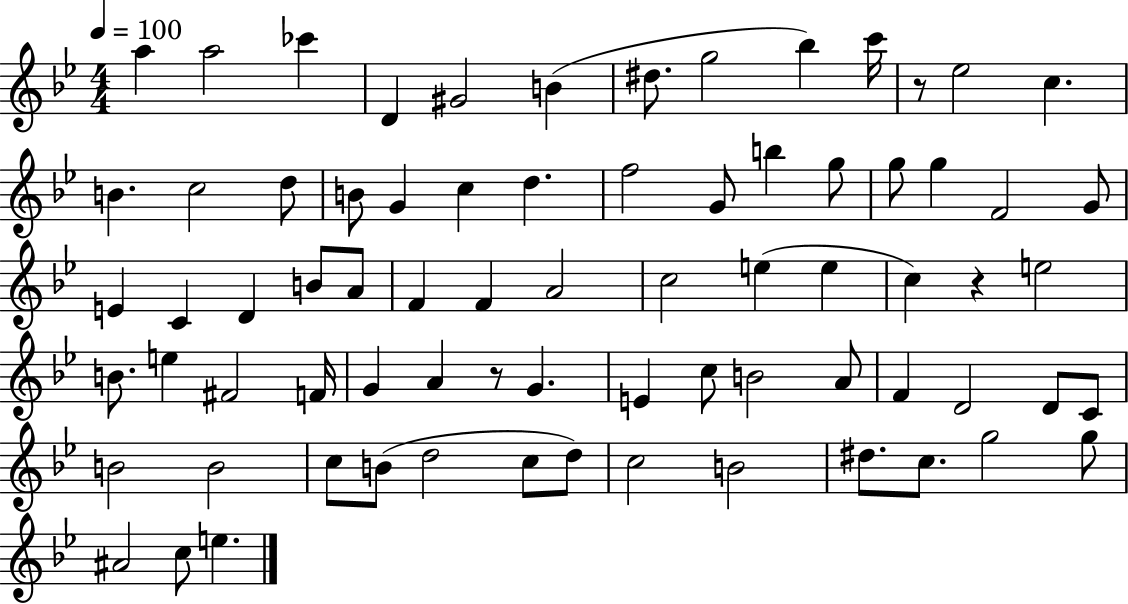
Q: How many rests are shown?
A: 3